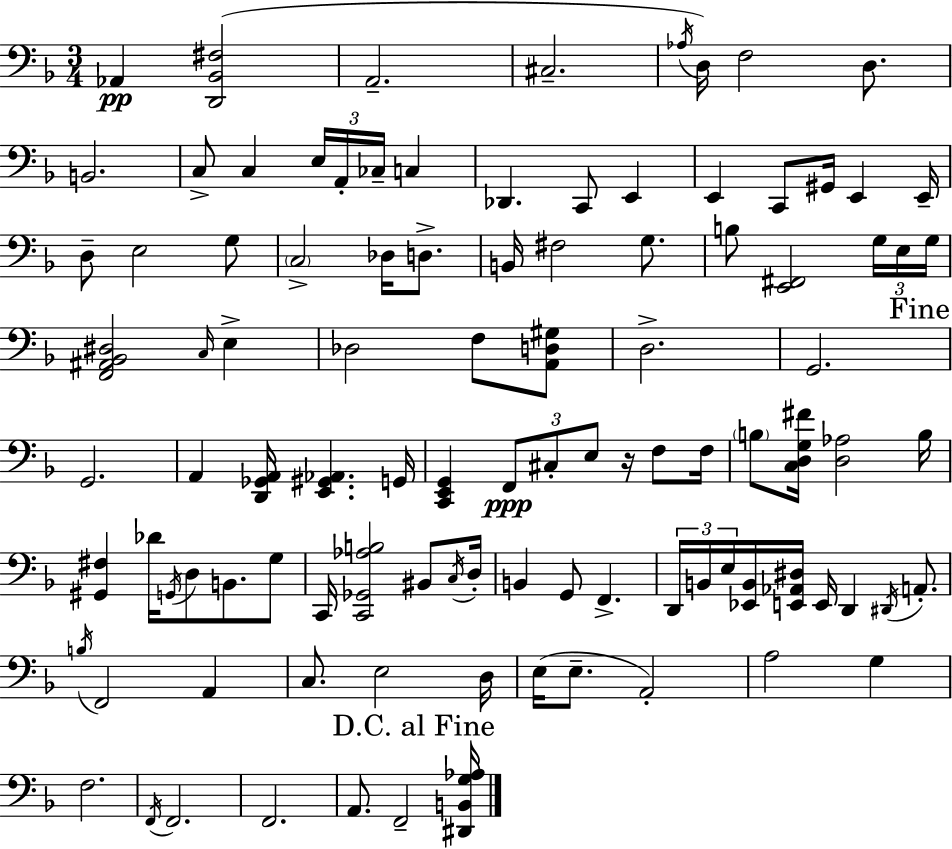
{
  \clef bass
  \numericTimeSignature
  \time 3/4
  \key f \major
  aes,4\pp <d, bes, fis>2( | a,2.-- | cis2.-- | \acciaccatura { aes16 } d16) f2 d8. | \break b,2. | c8-> c4 \tuplet 3/2 { e16 a,16-. ces16-- } c4 | des,4. c,8 e,4 | e,4 c,8 gis,16 e,4 e,16-- | \break d8-- e2 g8 | \parenthesize c2-> des16 d8.-> | b,16 fis2 g8. | b8 <e, fis,>2 \tuplet 3/2 { g16 e16 g16 } | \break <f, ais, bes, dis>2 \grace { c16 } e4-> | des2 f8 <a, d gis>8 | d2.-> | g,2. | \break \once \override Score.RehearsalMark.break-visibility = #begin-of-line-invisible \once \override Score.RehearsalMark.self-alignment-X = #RIGHT \mark "Fine" g,2. | a,4 <d, ges, a,>16 <e, gis, aes,>4. g,16 | <c, e, g,>4 \tuplet 3/2 { f,8\ppp cis8-. e8 } r16 f8 f16 | \parenthesize b8 <c d g fis'>16 <d aes>2 b16 | \break <gis, fis>4 des'16 \acciaccatura { g,16 } d8 b,8. g8 | c,16 <c, ges, aes b>2 bis,8 \acciaccatura { c16 } d16-. | b,4 g,8 f,4.-> | \tuplet 3/2 { d,16 b,16 e16 } <ees, b,>16 <e, aes, dis>16 e,16 d,4 \acciaccatura { dis,16 } a,8.-. | \break \acciaccatura { b16 } f,2 a,4 | c8. e2 d16 | e16( e8.-- a,2-.) | a2 g4 | \break f2. | \acciaccatura { f,16 } f,2. | f,2. | a,8. f,2-- <dis, b, g aes>16 | \break \once \override Score.RehearsalMark.break-visibility = #begin-of-line-invisible \once \override Score.RehearsalMark.self-alignment-X = #RIGHT \mark "D.C. al Fine" \bar "|."
}